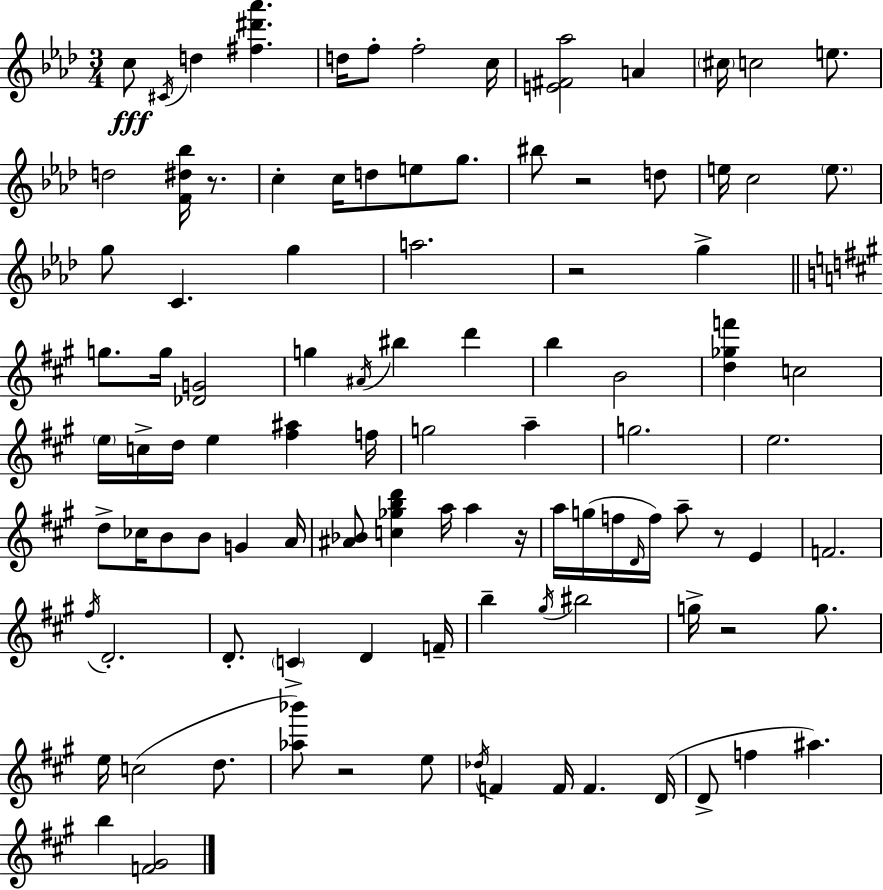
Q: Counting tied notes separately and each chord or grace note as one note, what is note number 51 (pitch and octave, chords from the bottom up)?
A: E5